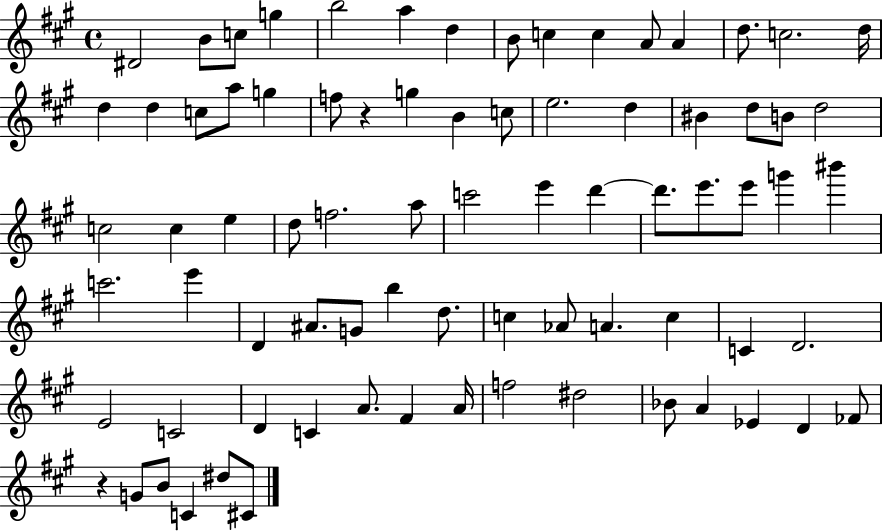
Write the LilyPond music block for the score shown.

{
  \clef treble
  \time 4/4
  \defaultTimeSignature
  \key a \major
  dis'2 b'8 c''8 g''4 | b''2 a''4 d''4 | b'8 c''4 c''4 a'8 a'4 | d''8. c''2. d''16 | \break d''4 d''4 c''8 a''8 g''4 | f''8 r4 g''4 b'4 c''8 | e''2. d''4 | bis'4 d''8 b'8 d''2 | \break c''2 c''4 e''4 | d''8 f''2. a''8 | c'''2 e'''4 d'''4~ | d'''8. e'''8. e'''8 g'''4 bis'''4 | \break c'''2. e'''4 | d'4 ais'8. g'8 b''4 d''8. | c''4 aes'8 a'4. c''4 | c'4 d'2. | \break e'2 c'2 | d'4 c'4 a'8. fis'4 a'16 | f''2 dis''2 | bes'8 a'4 ees'4 d'4 fes'8 | \break r4 g'8 b'8 c'4 dis''8 cis'8 | \bar "|."
}